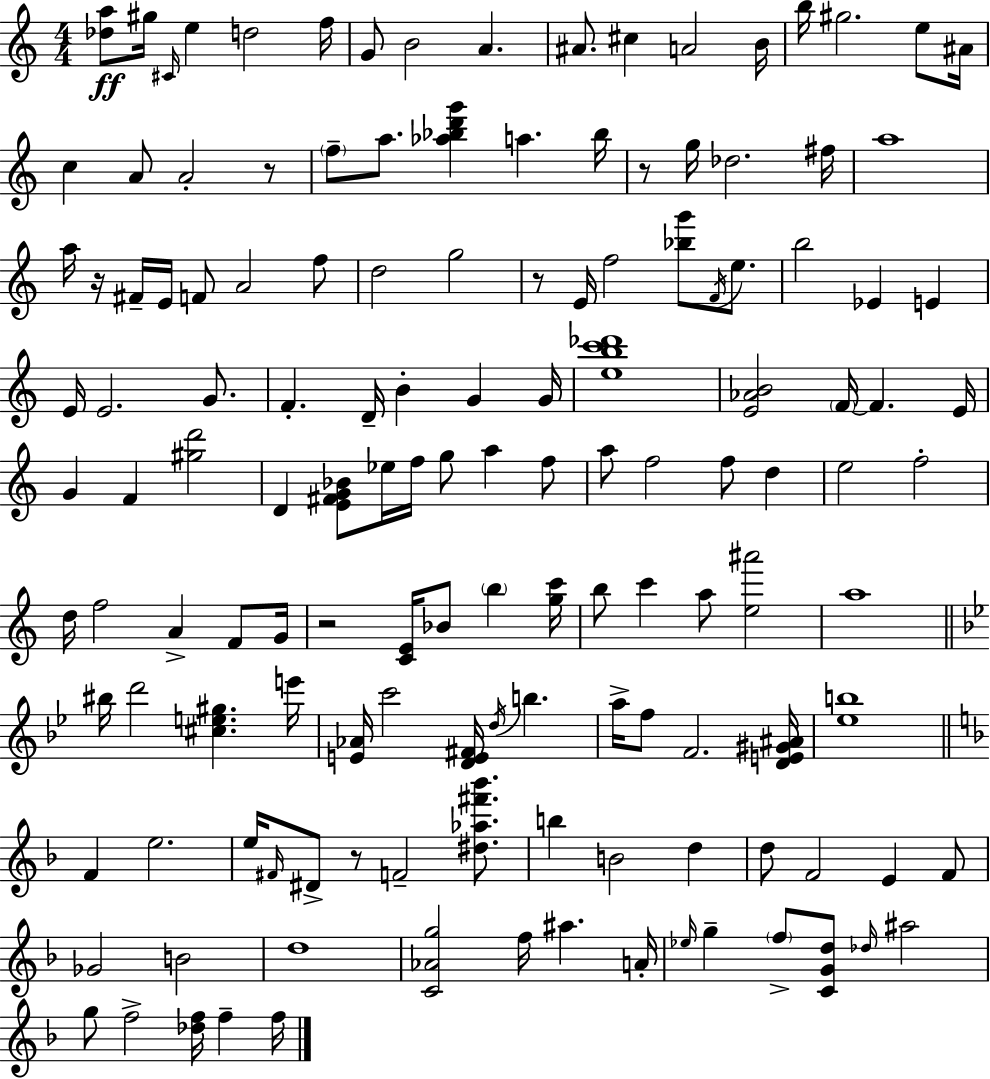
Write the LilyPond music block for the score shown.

{
  \clef treble
  \numericTimeSignature
  \time 4/4
  \key c \major
  <des'' a''>8\ff gis''16 \grace { cis'16 } e''4 d''2 f''16 | g'8 b'2 a'4. | ais'8. cis''4 a'2 b'16 | b''16 gis''2. e''8 ais'16 | \break c''4 a'8 a'2-. r8 | \parenthesize f''8-- a''8. <aes'' bes'' d''' g'''>4 a''4. bes''16 | r8 g''16 des''2. fis''16 | a''1 | \break a''16 r16 fis'16-- e'16 f'8 a'2 f''8 | d''2 g''2 | r8 e'16 f''2 <bes'' g'''>8 \acciaccatura { f'16 } e''8. | b''2 ees'4 e'4 | \break e'16 e'2. g'8. | f'4.-. d'16-- b'4-. g'4 g'16 | <e'' b'' c''' des'''>1 | <e' aes' b'>2 \parenthesize f'16~ f'4. e'16 | \break g'4 f'4 <gis'' d'''>2 | d'4 <e' fis' g' bes'>8 ees''16 f''16 g''8 a''4 f''8 | a''8 f''2 f''8 d''4 | e''2 f''2-. | \break d''16 f''2 a'4-> f'8 g'16 | r2 <c' e'>16 bes'8 \parenthesize b''4 <g'' c'''>16 | b''8 c'''4 a''8 <e'' ais'''>2 | a''1 | \break \bar "||" \break \key bes \major bis''16 d'''2 <cis'' e'' gis''>4. e'''16 | <e' aes'>16 c'''2 <d' e' fis'>16 \acciaccatura { d''16 } b''4. | a''16-> f''8 f'2. <d' e' gis' ais'>16 | <ees'' b''>1 | \break \bar "||" \break \key f \major f'4 e''2. | e''16 \grace { fis'16 } dis'8-> r8 f'2-- <dis'' aes'' fis''' bes'''>8. | b''4 b'2 d''4 | d''8 f'2 e'4 f'8 | \break ges'2 b'2 | d''1 | <c' aes' g''>2 f''16 ais''4. a'16-. | \grace { ees''16 } g''4-- \parenthesize f''8-> <c' g' d''>8 \grace { des''16 } ais''2 | \break g''8 f''2-> <des'' f''>16 f''4-- f''16 | \bar "|."
}